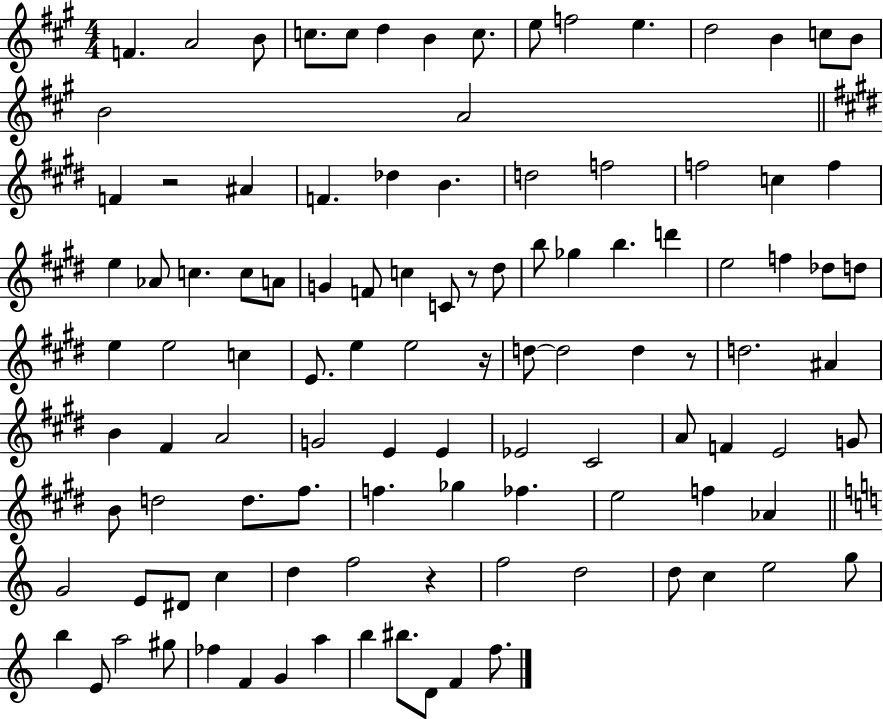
{
  \clef treble
  \numericTimeSignature
  \time 4/4
  \key a \major
  f'4. a'2 b'8 | c''8. c''8 d''4 b'4 c''8. | e''8 f''2 e''4. | d''2 b'4 c''8 b'8 | \break b'2 a'2 | \bar "||" \break \key e \major f'4 r2 ais'4 | f'4. des''4 b'4. | d''2 f''2 | f''2 c''4 f''4 | \break e''4 aes'8 c''4. c''8 a'8 | g'4 f'8 c''4 c'8 r8 dis''8 | b''8 ges''4 b''4. d'''4 | e''2 f''4 des''8 d''8 | \break e''4 e''2 c''4 | e'8. e''4 e''2 r16 | d''8~ d''2 d''4 r8 | d''2. ais'4 | \break b'4 fis'4 a'2 | g'2 e'4 e'4 | ees'2 cis'2 | a'8 f'4 e'2 g'8 | \break b'8 d''2 d''8. fis''8. | f''4. ges''4 fes''4. | e''2 f''4 aes'4 | \bar "||" \break \key a \minor g'2 e'8 dis'8 c''4 | d''4 f''2 r4 | f''2 d''2 | d''8 c''4 e''2 g''8 | \break b''4 e'8 a''2 gis''8 | fes''4 f'4 g'4 a''4 | b''4 bis''8. d'8 f'4 f''8. | \bar "|."
}